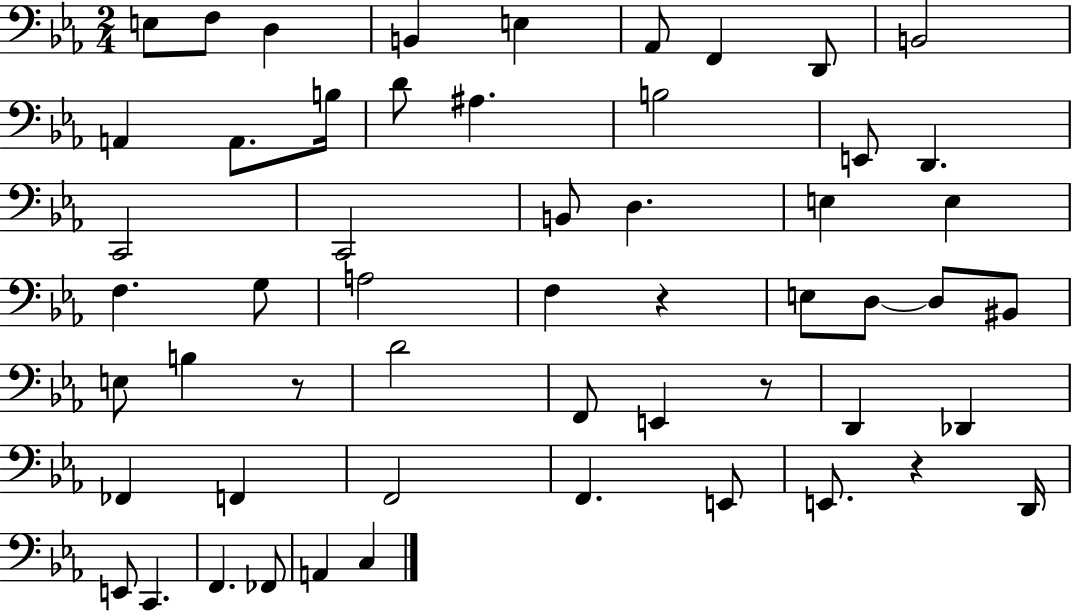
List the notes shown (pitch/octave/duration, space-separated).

E3/e F3/e D3/q B2/q E3/q Ab2/e F2/q D2/e B2/h A2/q A2/e. B3/s D4/e A#3/q. B3/h E2/e D2/q. C2/h C2/h B2/e D3/q. E3/q E3/q F3/q. G3/e A3/h F3/q R/q E3/e D3/e D3/e B#2/e E3/e B3/q R/e D4/h F2/e E2/q R/e D2/q Db2/q Fb2/q F2/q F2/h F2/q. E2/e E2/e. R/q D2/s E2/e C2/q. F2/q. Fb2/e A2/q C3/q